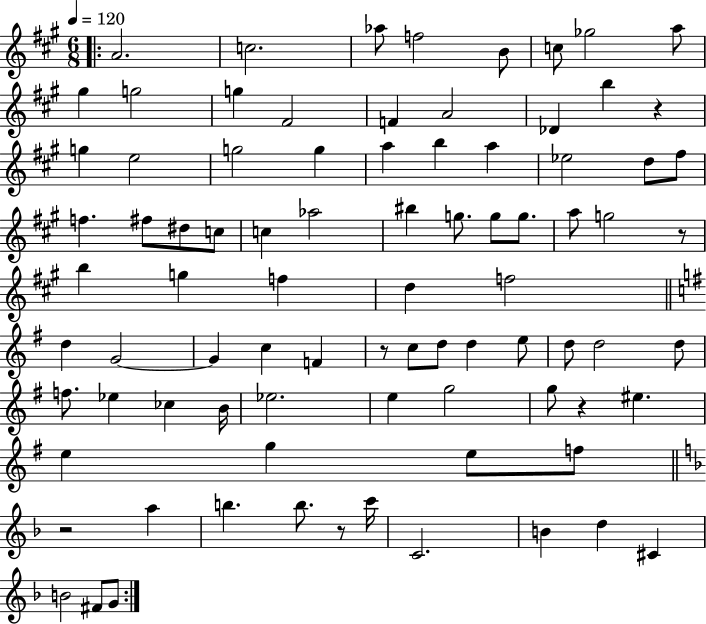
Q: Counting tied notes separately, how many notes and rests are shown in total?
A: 85